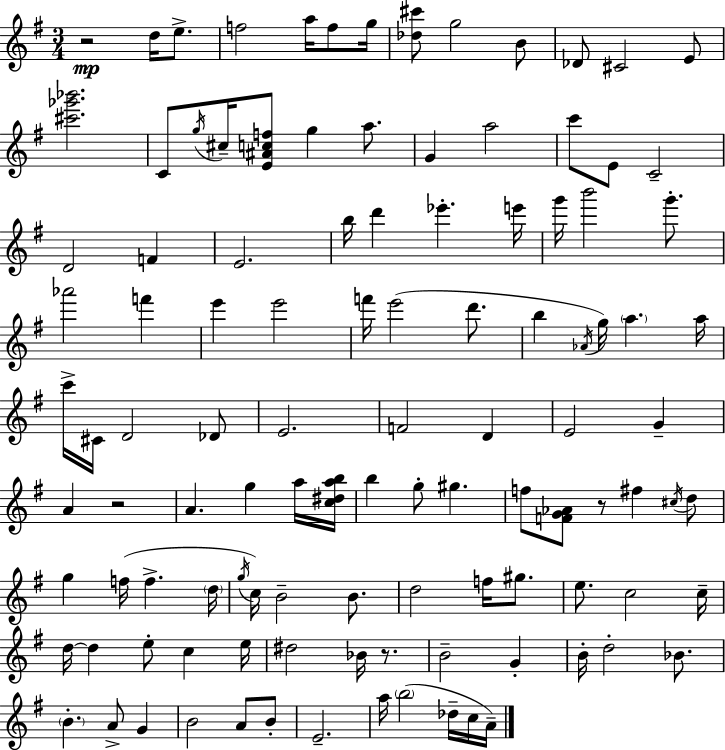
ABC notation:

X:1
T:
M:3/4
L:1/8
K:G
!mp!z4 d/2 !accent!e3/2 | =f4 a/2 =f g/2 | [_d^c'] g4 B | _D ^C4 E |
[^c'_g'_b']6 | C {/g/2} !tenuto!^c/2 [E^A=c=f] g2 =a3/2 | G2 a4 | c' E !tenuto!C4 |
D4 =F2 | E6 | b/2 d'2 ._e'3 =e'/2 | g'/2 b'4 .g'3/2 |
_a'4 =f'2 | e'2 e'4 | =f'/2 (e'4 d'3/2 | b2 {/_A/2} g/2) =a3 =a/2 |
!accent!c'/2 ^C/2 D4 _D | E6 | =F4 D2 | E4 !tenuto!G2 |
A2 z4 | A3 g2 a/2 [c^dab]/2 | b2 .g ^g3 | =f [=FG_A] z ^f2 {/^c/2} d |
g2 (=f/2 !accent!=f3 d/2 | {/g/2} c/2) !tenuto!B4 B3/2 | d4 =f/2 ^g3/2 | e3/2 c4 !tenuto!c/2 |
d/2- d2 .e c2 e/2 | ^d4 _B/2 z3/2 | !tenuto!B4 .G2 | .B/2 .d4 _B3/2 |
.B3 !accent!A G2 | B4 A .B | !tenuto!E6 | a/2 (b4 !tenuto!_d/2 c/2 !tenuto!A/2) |]